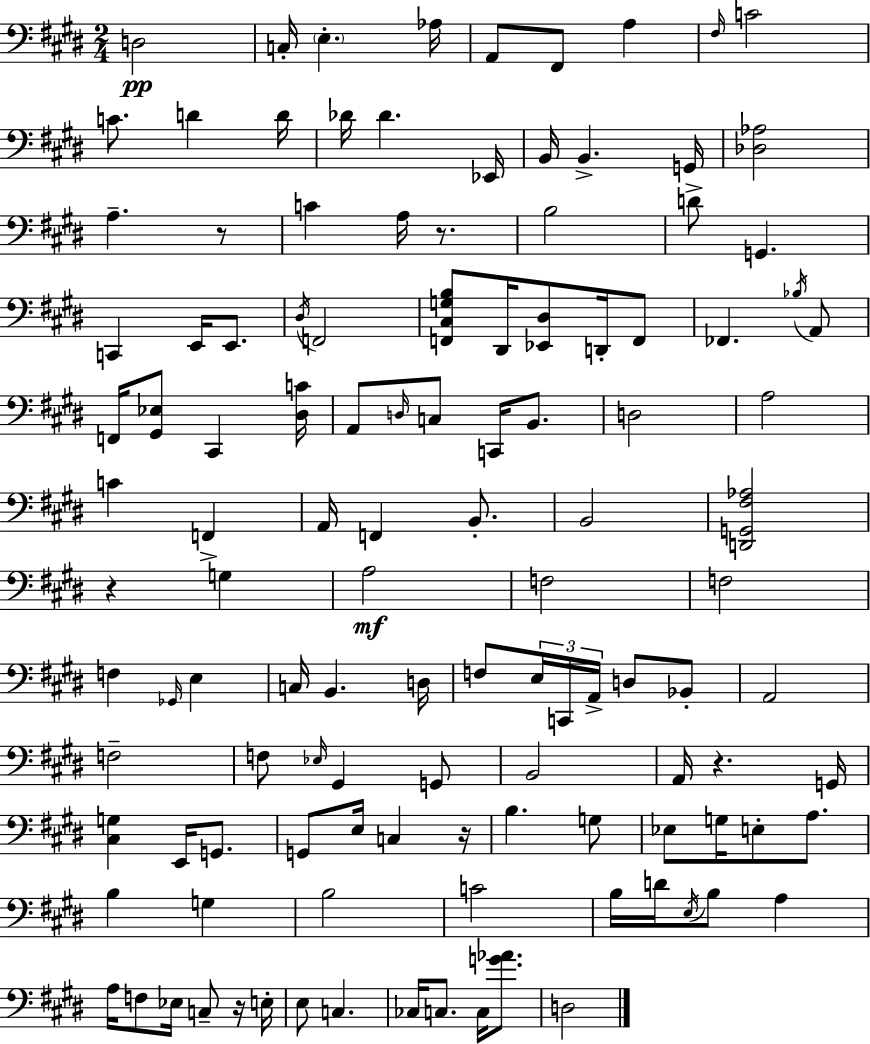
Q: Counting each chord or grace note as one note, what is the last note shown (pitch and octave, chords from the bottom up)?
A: D3